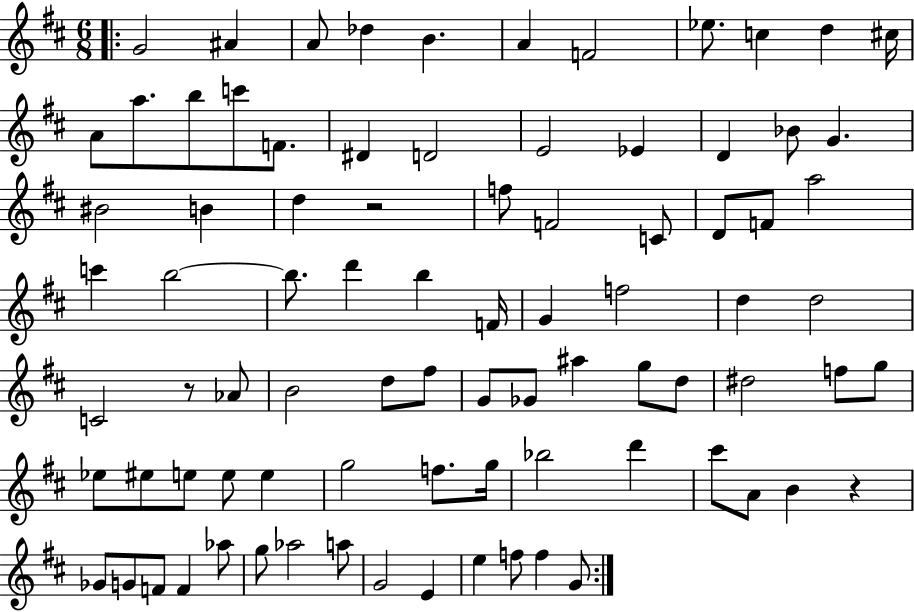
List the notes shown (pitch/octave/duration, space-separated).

G4/h A#4/q A4/e Db5/q B4/q. A4/q F4/h Eb5/e. C5/q D5/q C#5/s A4/e A5/e. B5/e C6/e F4/e. D#4/q D4/h E4/h Eb4/q D4/q Bb4/e G4/q. B#4/h B4/q D5/q R/h F5/e F4/h C4/e D4/e F4/e A5/h C6/q B5/h B5/e. D6/q B5/q F4/s G4/q F5/h D5/q D5/h C4/h R/e Ab4/e B4/h D5/e F#5/e G4/e Gb4/e A#5/q G5/e D5/e D#5/h F5/e G5/e Eb5/e E#5/e E5/e E5/e E5/q G5/h F5/e. G5/s Bb5/h D6/q C#6/e A4/e B4/q R/q Gb4/e G4/e F4/e F4/q Ab5/e G5/e Ab5/h A5/e G4/h E4/q E5/q F5/e F5/q G4/e